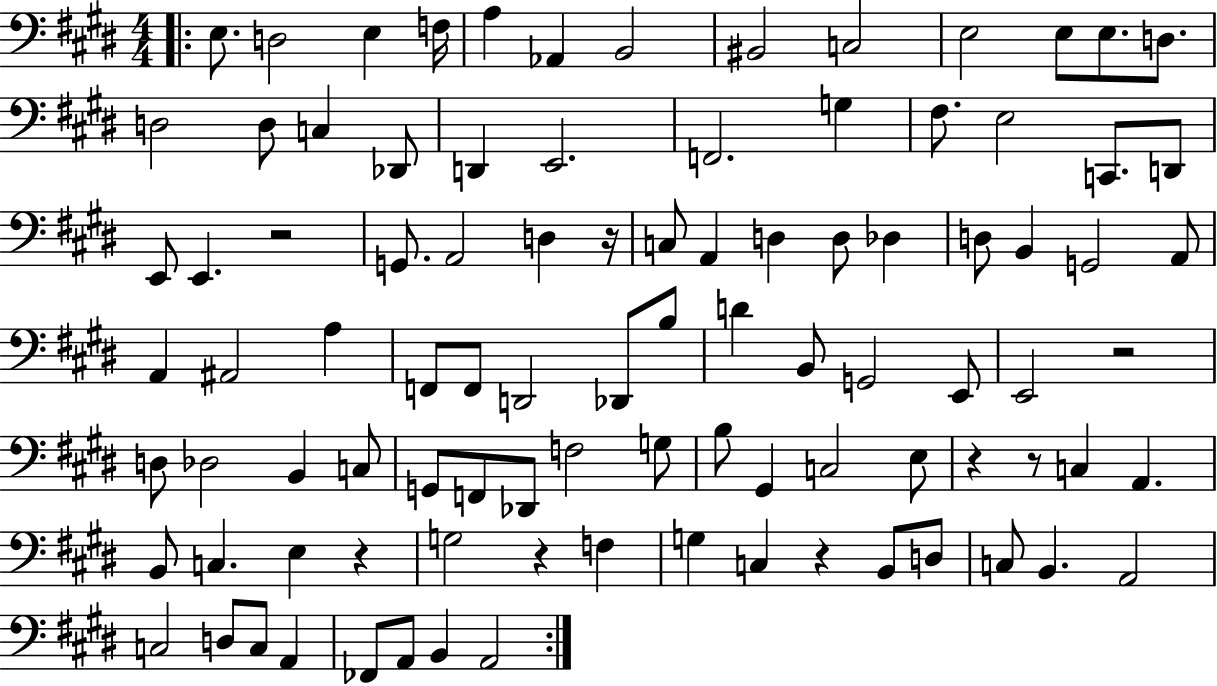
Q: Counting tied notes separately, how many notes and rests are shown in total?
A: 95